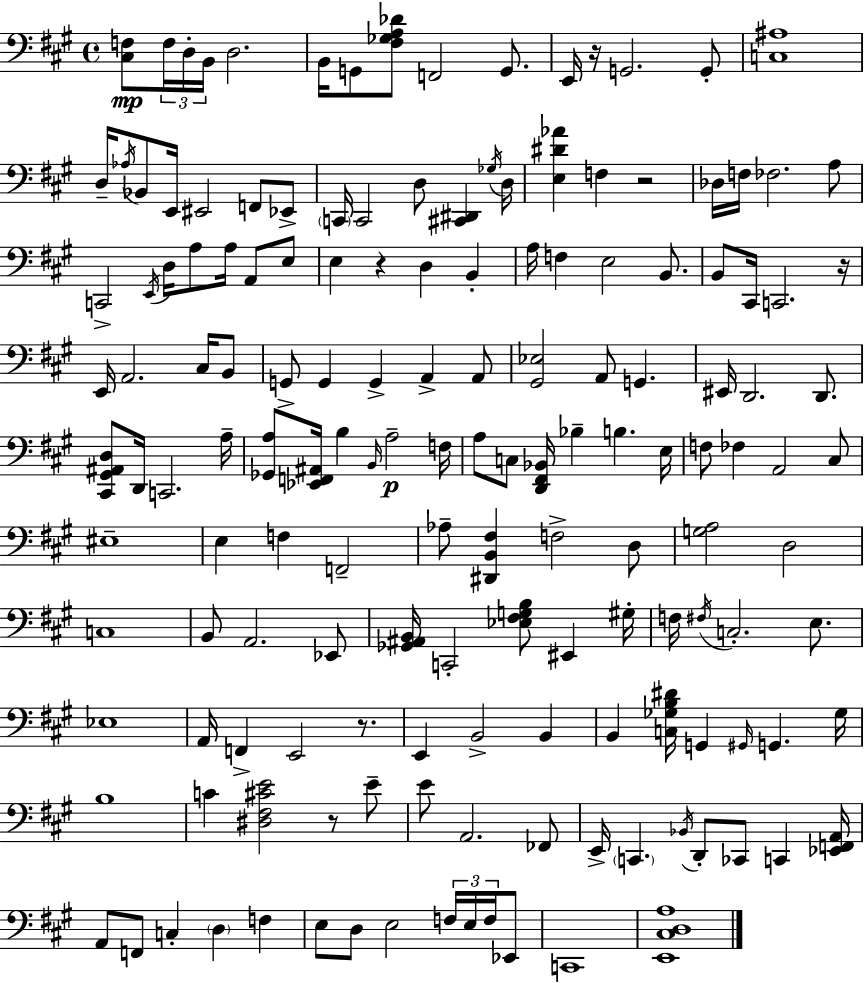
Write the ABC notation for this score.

X:1
T:
M:C
L:1/8
K:A clef=bass
!mp![C,=F,] (3=F,/2 .D,/2 B,,/2 D,6 | B,,/2 =G,, [F,_G,A,_D] =F,,4 =G,,3/2 | E,,/2 z/2 =G,,6 .=G,, | [=C,^A,]8 |
!tenuto!D,/2 {/_A,/2} _B,, E,,/2 ^E,,4 =F,, !accent!_E,, | =C,,/2 =C,,4 D, [^C,,^D,,]2 {/_G,/2} =D,/2 | [E,^D_A]2 =F,2 z4 | _D,/2 =F,/2 _F,6 A, |
!accent!=C,,4 {/E,,/2} D,/2 A, A,/2 A,, E, | E,2 z2 D,2 .B,,2 | A,/2 =F,2 E,4 B,,3/2 | B,, C,,/2 =C,,6 z/2 |
E,,/2 A,,6 C,/2 B,, | !accent!=G,, =G,,2 !accent!=G,,2 !accent!A,,2 A,, | [G,,_E,]4 A,, =G,,3 | ^E,,/2 D,,6 D,,3/2 |
[C,,G,,^A,,D,] D,,/2 =C,,6 !tenuto!=A,/2 | [_G,,A,] [_E,,=F,,^A,,]/2 B,2 {B,,/2} !p!!tenuto!=A,4 =F,/2 | A, =C, [D,,F,,_B,,]/2 !tenuto!_B,2 =B,3 E,/2 | =F, _F,2 A,,4 C, |
!tenuto!^E,8 | E,2 =F,2 !tenuto!=F,,4 | !tenuto!_A, [^D,,B,,F,]2 !accent!=F,4 =D, | [=G,A,]4 D,4 |
=C,8 | B,, A,,6 _E,, | [_G,,^A,,B,,]/2 .=C,,4 [_E,F,=G,B,] ^E,,2 .^G,/2 | =F,/2 {/^F,/2} .=C,6 E,3/2 |
_E,8 | A,,/2 !accent!=F,,2 E,,4 z3/2 | E,,2 !accent!B,,4 B,,2 | B,,2 [=C,_G,B,^D]/2 =G,,2 {^G,,/2} =G,,3 _G,/2 |
B,8 | =C2 [^D,F,^CE]4 z !tenuto!E | E A,,6 _F,, | !accent!E,,/2 =C,,3 {/_B,,/2} .D,, _C,, =C,,2 [_E,,=F,,A,,]/2 |
A,, =F,, .=C,2 D,2 =F,2 | E, D, E,4 (3=F,/2 E,/2 =F,/2 _E,, | =C,,8 | [E,,C,D,A,]8 |]